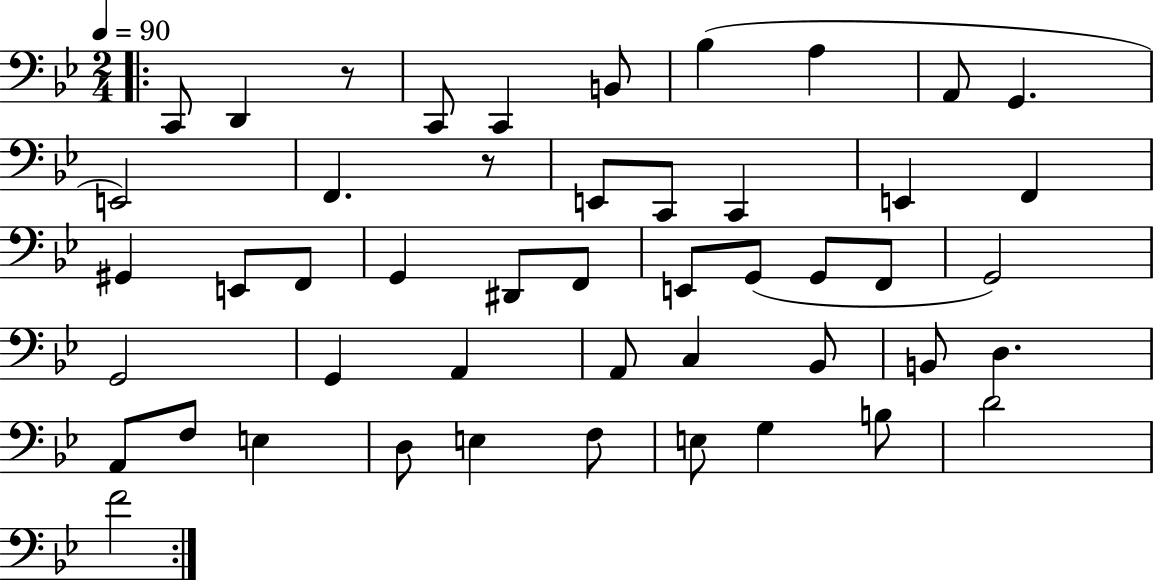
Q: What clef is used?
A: bass